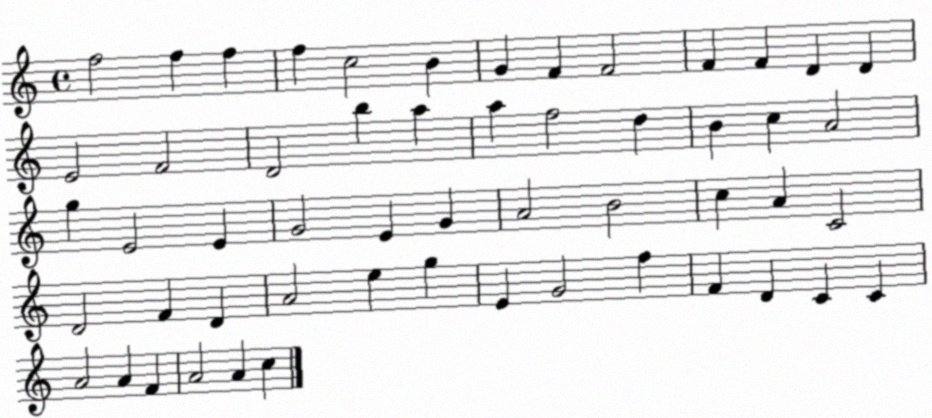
X:1
T:
M:C
L:1/8
K:C
f4 f2 f2 | f2 c4 B2 | G2 F2 F4 | F2 F2 D2 D2 |
E4 F4 | D4 b2 a2 | a2 f4 d2 | B2 c2 A4 |
g2 E4 E2 | G4 E2 G2 | A4 B4 | c2 A2 C4 |
D4 F2 D2 | A4 e2 g2 | E2 G4 f2 | F2 D2 C2 C2 |
A4 A2 F2 | A4 A2 c2 |]